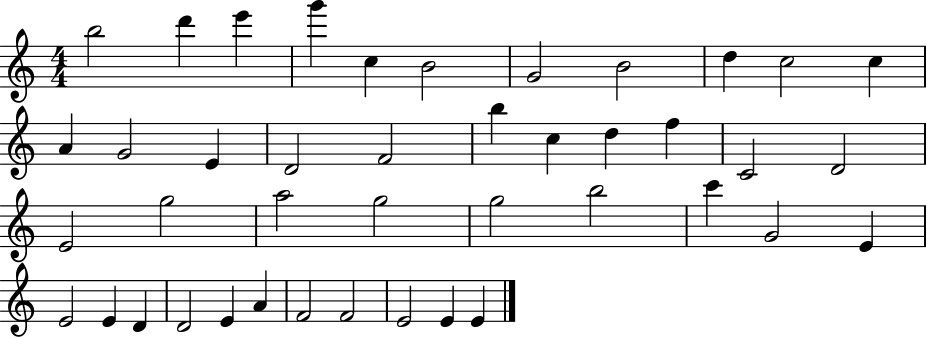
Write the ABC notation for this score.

X:1
T:
M:4/4
L:1/8
K:C
b4 d'2 e'2 | g'2 c2 B4 | G4 B4 | d2 c4 c2 |
A2 G4 E2 | D4 F4 | b2 c2 d2 f2 | C4 D4 |
E4 g4 | a4 g4 | g4 b4 | c'2 G4 E2 |
E4 E2 D2 | D4 E2 A2 | F4 F4 | E4 E2 E2 |]